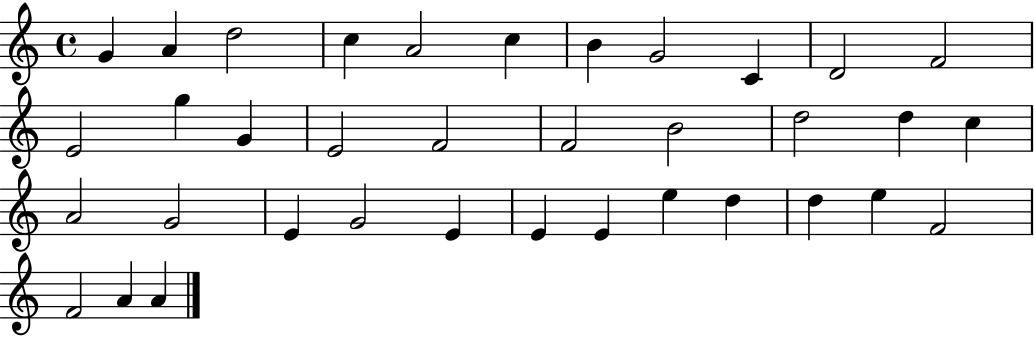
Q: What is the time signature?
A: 4/4